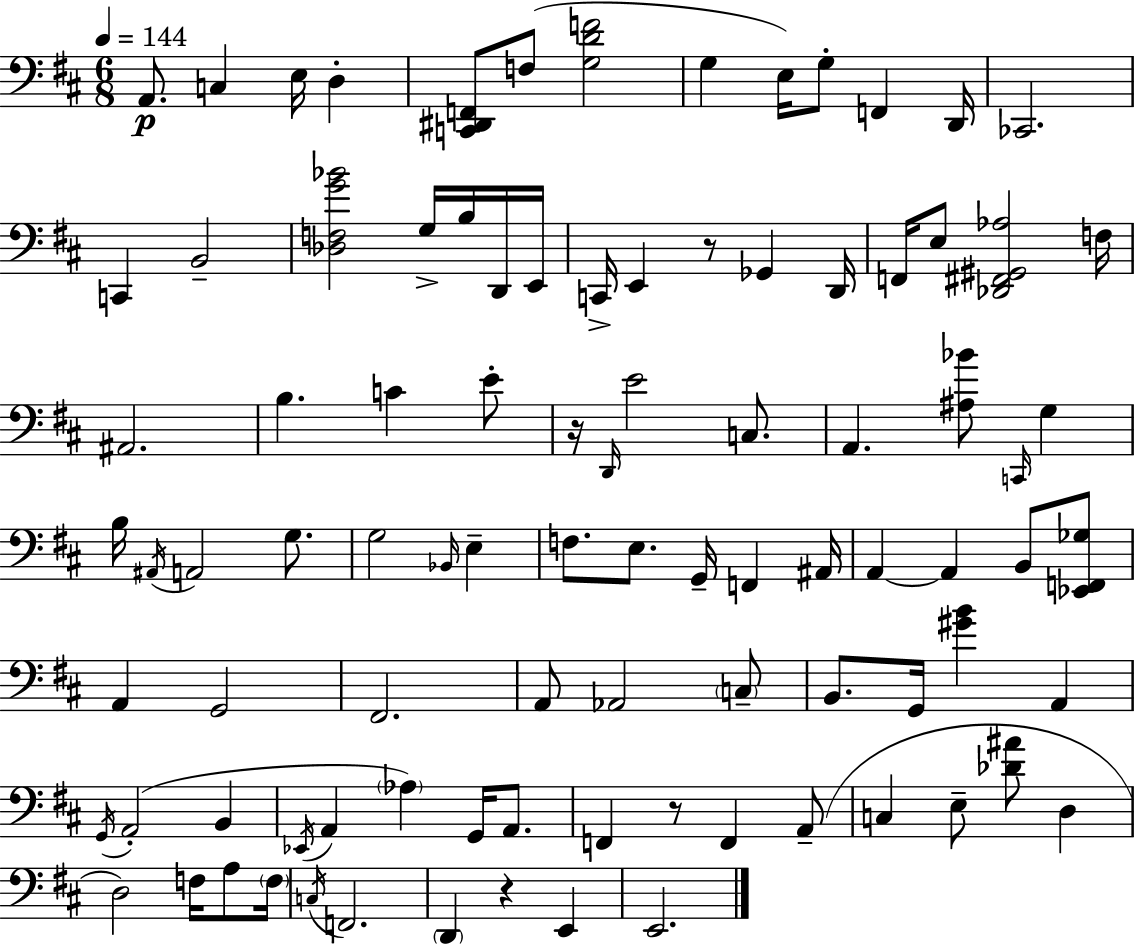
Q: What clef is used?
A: bass